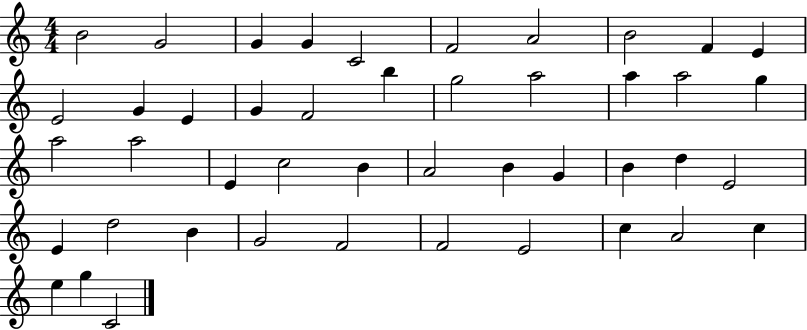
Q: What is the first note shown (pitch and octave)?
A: B4